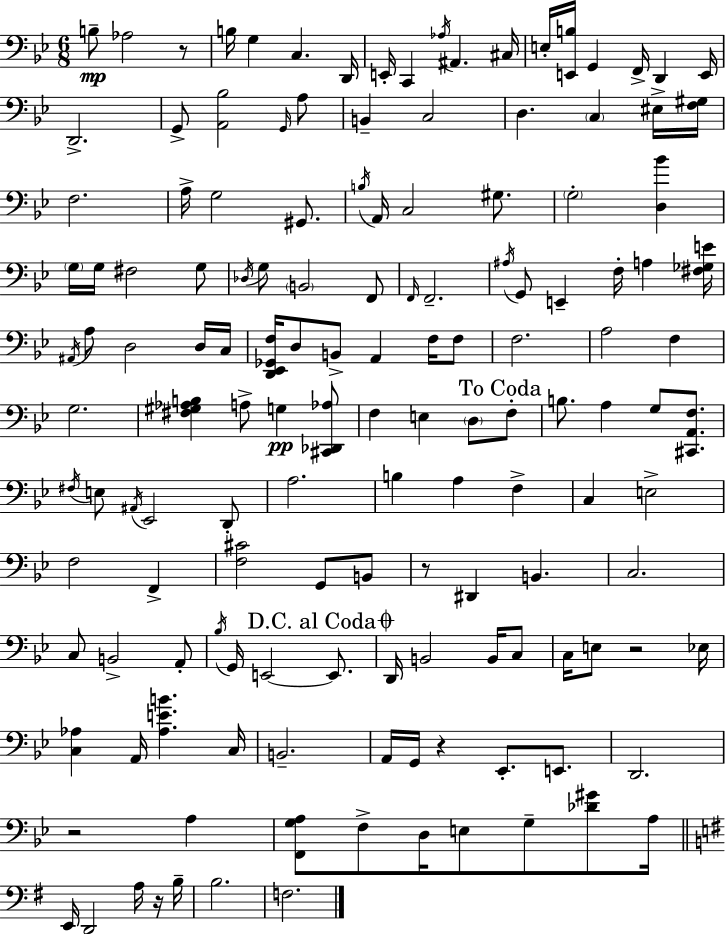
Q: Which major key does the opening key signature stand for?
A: Bb major